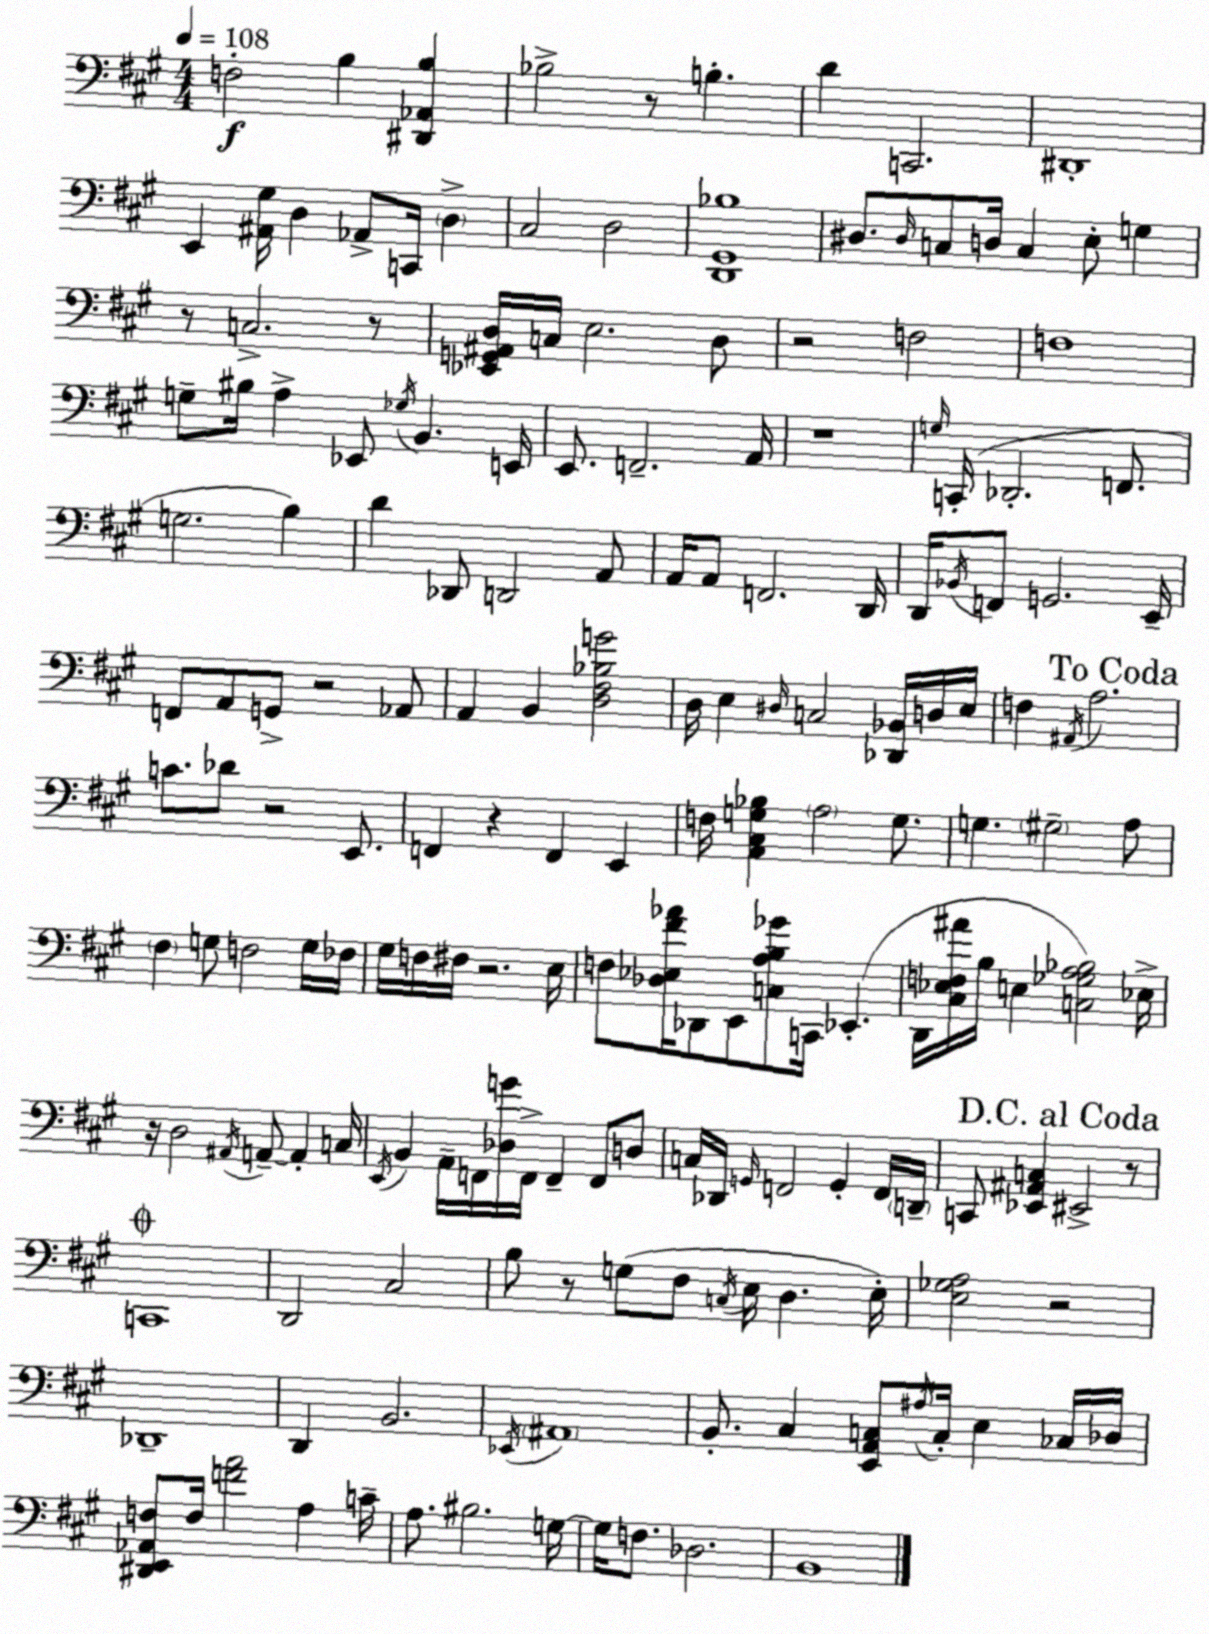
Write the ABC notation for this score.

X:1
T:
M:4/4
L:1/8
Q:1/4=108
K:A clef=bass
!f!.=F,4 B,2 [^D,,_A,,B,]2 | !accent!_B,4 z .=B,3 | D2 =C,,6 | .^D,,8 |
E,,2 [^A,,G,]/2 D,2 !accent!_A,, =C,,/2 !accent!D,2 | C,4 D,4 | [D,,G,,_B,]8 | ^D,3/2 {^D,/2} =C, =D,/2 =C,2 .E, =G,2 |
z !accent!=C,6 z | [_E,,=G,,^A,,D,]/2 =C,/2 =E,6 D, | z4 =F,4 | =F,8 |
!tenuto!=G, ^B,/2 !accent!A,2 _E,, {/_G,/2} =B,,3 =E,,/2 | E,,3/2 !tenuto!=F,,6 A,,/2 | z8 | {=G,/2} (.=C,,/2 ._D,,6 =F,,3/2 |
=G,6 B,2) | D2 _D,, =D,,4 A,, | A,,/2 A,, =F,,6 D,,/2 | D,,/2 {/_B,,/2} =F,, =G,,6 !tenuto!E,,/2 |
=F,, A,, !accent!=G,, z4 _A,, | A,,2 B,,2 [D,F,_B,=G]4 | D,/2 E,2 {^D,/2} =C,4 [_D,,_B,,]/2 =D,/2 E,/2 | =F,2 {/^A,,/2} =A,6 "^To Coda"|
=C3/2 _D z4 E,,3/2 | =F,,2 z2 =F,,2 E,,2 | =F,/2 [A,,C,=G,_B,]2 A,4 =G,3/2 | =G,3 !tenuto!^G,4 A, |
F,2 =G, =F,4 =G,/2 _F,/2 | G,/2 =F,/2 ^F,/2 z6 E,/2 | =F, [_D,_E,^F_A]/2 _D,, =E,, [=C,=A,B,_G] =C,,/2 (._E,,3 | D,,/2 [C,_E,=F,^A]/2 B,/2 =E,2 [=C,_G,=A,_B,]4) !accent!_E,/2 |
z/2 D,4 {/^A,,/2} !tenuto!=A,,- .=A,,2 =C,/2 | {/E,,/2} B,,2 !tenuto!A,,/2 =F,,/2 [_D,=G]/2 !accent!=F,,/2 !tenuto!=F,,2 =F,, =D, | =C,/2 _D,,/2 {=G,,/2} =F,,4 .=G,,2 =F,,/2 !tenuto!=D,,/2 | =C,, [_E,,^A,,=C,]2 !accent!^E,,4 z "^D.C. al Coda"|
!coda!=C,,8 | D,,4 C,4 | B, z (=G, F, {/=C,/2} E,/2 D,3 .E,/2) | [E,_G,A,]4 z4 |
!tenuto!_D,,8 | D,,2 B,,6 | {/_E,,/2} ^A,,8 | .B,,3/2 C,2 [E,,A,,=C,] {/^A,/2} .=C,/2 E,2 _C,/2 _D,/2 |
[^D,,E,,_A,,=F,] =F,/2 [=F=A]4 =A,2 !tenuto!=C/2 | A,3/2 ^B,6 =G,/2- | =G,/2 =F,3/2 _D,6 | B,,8 |]